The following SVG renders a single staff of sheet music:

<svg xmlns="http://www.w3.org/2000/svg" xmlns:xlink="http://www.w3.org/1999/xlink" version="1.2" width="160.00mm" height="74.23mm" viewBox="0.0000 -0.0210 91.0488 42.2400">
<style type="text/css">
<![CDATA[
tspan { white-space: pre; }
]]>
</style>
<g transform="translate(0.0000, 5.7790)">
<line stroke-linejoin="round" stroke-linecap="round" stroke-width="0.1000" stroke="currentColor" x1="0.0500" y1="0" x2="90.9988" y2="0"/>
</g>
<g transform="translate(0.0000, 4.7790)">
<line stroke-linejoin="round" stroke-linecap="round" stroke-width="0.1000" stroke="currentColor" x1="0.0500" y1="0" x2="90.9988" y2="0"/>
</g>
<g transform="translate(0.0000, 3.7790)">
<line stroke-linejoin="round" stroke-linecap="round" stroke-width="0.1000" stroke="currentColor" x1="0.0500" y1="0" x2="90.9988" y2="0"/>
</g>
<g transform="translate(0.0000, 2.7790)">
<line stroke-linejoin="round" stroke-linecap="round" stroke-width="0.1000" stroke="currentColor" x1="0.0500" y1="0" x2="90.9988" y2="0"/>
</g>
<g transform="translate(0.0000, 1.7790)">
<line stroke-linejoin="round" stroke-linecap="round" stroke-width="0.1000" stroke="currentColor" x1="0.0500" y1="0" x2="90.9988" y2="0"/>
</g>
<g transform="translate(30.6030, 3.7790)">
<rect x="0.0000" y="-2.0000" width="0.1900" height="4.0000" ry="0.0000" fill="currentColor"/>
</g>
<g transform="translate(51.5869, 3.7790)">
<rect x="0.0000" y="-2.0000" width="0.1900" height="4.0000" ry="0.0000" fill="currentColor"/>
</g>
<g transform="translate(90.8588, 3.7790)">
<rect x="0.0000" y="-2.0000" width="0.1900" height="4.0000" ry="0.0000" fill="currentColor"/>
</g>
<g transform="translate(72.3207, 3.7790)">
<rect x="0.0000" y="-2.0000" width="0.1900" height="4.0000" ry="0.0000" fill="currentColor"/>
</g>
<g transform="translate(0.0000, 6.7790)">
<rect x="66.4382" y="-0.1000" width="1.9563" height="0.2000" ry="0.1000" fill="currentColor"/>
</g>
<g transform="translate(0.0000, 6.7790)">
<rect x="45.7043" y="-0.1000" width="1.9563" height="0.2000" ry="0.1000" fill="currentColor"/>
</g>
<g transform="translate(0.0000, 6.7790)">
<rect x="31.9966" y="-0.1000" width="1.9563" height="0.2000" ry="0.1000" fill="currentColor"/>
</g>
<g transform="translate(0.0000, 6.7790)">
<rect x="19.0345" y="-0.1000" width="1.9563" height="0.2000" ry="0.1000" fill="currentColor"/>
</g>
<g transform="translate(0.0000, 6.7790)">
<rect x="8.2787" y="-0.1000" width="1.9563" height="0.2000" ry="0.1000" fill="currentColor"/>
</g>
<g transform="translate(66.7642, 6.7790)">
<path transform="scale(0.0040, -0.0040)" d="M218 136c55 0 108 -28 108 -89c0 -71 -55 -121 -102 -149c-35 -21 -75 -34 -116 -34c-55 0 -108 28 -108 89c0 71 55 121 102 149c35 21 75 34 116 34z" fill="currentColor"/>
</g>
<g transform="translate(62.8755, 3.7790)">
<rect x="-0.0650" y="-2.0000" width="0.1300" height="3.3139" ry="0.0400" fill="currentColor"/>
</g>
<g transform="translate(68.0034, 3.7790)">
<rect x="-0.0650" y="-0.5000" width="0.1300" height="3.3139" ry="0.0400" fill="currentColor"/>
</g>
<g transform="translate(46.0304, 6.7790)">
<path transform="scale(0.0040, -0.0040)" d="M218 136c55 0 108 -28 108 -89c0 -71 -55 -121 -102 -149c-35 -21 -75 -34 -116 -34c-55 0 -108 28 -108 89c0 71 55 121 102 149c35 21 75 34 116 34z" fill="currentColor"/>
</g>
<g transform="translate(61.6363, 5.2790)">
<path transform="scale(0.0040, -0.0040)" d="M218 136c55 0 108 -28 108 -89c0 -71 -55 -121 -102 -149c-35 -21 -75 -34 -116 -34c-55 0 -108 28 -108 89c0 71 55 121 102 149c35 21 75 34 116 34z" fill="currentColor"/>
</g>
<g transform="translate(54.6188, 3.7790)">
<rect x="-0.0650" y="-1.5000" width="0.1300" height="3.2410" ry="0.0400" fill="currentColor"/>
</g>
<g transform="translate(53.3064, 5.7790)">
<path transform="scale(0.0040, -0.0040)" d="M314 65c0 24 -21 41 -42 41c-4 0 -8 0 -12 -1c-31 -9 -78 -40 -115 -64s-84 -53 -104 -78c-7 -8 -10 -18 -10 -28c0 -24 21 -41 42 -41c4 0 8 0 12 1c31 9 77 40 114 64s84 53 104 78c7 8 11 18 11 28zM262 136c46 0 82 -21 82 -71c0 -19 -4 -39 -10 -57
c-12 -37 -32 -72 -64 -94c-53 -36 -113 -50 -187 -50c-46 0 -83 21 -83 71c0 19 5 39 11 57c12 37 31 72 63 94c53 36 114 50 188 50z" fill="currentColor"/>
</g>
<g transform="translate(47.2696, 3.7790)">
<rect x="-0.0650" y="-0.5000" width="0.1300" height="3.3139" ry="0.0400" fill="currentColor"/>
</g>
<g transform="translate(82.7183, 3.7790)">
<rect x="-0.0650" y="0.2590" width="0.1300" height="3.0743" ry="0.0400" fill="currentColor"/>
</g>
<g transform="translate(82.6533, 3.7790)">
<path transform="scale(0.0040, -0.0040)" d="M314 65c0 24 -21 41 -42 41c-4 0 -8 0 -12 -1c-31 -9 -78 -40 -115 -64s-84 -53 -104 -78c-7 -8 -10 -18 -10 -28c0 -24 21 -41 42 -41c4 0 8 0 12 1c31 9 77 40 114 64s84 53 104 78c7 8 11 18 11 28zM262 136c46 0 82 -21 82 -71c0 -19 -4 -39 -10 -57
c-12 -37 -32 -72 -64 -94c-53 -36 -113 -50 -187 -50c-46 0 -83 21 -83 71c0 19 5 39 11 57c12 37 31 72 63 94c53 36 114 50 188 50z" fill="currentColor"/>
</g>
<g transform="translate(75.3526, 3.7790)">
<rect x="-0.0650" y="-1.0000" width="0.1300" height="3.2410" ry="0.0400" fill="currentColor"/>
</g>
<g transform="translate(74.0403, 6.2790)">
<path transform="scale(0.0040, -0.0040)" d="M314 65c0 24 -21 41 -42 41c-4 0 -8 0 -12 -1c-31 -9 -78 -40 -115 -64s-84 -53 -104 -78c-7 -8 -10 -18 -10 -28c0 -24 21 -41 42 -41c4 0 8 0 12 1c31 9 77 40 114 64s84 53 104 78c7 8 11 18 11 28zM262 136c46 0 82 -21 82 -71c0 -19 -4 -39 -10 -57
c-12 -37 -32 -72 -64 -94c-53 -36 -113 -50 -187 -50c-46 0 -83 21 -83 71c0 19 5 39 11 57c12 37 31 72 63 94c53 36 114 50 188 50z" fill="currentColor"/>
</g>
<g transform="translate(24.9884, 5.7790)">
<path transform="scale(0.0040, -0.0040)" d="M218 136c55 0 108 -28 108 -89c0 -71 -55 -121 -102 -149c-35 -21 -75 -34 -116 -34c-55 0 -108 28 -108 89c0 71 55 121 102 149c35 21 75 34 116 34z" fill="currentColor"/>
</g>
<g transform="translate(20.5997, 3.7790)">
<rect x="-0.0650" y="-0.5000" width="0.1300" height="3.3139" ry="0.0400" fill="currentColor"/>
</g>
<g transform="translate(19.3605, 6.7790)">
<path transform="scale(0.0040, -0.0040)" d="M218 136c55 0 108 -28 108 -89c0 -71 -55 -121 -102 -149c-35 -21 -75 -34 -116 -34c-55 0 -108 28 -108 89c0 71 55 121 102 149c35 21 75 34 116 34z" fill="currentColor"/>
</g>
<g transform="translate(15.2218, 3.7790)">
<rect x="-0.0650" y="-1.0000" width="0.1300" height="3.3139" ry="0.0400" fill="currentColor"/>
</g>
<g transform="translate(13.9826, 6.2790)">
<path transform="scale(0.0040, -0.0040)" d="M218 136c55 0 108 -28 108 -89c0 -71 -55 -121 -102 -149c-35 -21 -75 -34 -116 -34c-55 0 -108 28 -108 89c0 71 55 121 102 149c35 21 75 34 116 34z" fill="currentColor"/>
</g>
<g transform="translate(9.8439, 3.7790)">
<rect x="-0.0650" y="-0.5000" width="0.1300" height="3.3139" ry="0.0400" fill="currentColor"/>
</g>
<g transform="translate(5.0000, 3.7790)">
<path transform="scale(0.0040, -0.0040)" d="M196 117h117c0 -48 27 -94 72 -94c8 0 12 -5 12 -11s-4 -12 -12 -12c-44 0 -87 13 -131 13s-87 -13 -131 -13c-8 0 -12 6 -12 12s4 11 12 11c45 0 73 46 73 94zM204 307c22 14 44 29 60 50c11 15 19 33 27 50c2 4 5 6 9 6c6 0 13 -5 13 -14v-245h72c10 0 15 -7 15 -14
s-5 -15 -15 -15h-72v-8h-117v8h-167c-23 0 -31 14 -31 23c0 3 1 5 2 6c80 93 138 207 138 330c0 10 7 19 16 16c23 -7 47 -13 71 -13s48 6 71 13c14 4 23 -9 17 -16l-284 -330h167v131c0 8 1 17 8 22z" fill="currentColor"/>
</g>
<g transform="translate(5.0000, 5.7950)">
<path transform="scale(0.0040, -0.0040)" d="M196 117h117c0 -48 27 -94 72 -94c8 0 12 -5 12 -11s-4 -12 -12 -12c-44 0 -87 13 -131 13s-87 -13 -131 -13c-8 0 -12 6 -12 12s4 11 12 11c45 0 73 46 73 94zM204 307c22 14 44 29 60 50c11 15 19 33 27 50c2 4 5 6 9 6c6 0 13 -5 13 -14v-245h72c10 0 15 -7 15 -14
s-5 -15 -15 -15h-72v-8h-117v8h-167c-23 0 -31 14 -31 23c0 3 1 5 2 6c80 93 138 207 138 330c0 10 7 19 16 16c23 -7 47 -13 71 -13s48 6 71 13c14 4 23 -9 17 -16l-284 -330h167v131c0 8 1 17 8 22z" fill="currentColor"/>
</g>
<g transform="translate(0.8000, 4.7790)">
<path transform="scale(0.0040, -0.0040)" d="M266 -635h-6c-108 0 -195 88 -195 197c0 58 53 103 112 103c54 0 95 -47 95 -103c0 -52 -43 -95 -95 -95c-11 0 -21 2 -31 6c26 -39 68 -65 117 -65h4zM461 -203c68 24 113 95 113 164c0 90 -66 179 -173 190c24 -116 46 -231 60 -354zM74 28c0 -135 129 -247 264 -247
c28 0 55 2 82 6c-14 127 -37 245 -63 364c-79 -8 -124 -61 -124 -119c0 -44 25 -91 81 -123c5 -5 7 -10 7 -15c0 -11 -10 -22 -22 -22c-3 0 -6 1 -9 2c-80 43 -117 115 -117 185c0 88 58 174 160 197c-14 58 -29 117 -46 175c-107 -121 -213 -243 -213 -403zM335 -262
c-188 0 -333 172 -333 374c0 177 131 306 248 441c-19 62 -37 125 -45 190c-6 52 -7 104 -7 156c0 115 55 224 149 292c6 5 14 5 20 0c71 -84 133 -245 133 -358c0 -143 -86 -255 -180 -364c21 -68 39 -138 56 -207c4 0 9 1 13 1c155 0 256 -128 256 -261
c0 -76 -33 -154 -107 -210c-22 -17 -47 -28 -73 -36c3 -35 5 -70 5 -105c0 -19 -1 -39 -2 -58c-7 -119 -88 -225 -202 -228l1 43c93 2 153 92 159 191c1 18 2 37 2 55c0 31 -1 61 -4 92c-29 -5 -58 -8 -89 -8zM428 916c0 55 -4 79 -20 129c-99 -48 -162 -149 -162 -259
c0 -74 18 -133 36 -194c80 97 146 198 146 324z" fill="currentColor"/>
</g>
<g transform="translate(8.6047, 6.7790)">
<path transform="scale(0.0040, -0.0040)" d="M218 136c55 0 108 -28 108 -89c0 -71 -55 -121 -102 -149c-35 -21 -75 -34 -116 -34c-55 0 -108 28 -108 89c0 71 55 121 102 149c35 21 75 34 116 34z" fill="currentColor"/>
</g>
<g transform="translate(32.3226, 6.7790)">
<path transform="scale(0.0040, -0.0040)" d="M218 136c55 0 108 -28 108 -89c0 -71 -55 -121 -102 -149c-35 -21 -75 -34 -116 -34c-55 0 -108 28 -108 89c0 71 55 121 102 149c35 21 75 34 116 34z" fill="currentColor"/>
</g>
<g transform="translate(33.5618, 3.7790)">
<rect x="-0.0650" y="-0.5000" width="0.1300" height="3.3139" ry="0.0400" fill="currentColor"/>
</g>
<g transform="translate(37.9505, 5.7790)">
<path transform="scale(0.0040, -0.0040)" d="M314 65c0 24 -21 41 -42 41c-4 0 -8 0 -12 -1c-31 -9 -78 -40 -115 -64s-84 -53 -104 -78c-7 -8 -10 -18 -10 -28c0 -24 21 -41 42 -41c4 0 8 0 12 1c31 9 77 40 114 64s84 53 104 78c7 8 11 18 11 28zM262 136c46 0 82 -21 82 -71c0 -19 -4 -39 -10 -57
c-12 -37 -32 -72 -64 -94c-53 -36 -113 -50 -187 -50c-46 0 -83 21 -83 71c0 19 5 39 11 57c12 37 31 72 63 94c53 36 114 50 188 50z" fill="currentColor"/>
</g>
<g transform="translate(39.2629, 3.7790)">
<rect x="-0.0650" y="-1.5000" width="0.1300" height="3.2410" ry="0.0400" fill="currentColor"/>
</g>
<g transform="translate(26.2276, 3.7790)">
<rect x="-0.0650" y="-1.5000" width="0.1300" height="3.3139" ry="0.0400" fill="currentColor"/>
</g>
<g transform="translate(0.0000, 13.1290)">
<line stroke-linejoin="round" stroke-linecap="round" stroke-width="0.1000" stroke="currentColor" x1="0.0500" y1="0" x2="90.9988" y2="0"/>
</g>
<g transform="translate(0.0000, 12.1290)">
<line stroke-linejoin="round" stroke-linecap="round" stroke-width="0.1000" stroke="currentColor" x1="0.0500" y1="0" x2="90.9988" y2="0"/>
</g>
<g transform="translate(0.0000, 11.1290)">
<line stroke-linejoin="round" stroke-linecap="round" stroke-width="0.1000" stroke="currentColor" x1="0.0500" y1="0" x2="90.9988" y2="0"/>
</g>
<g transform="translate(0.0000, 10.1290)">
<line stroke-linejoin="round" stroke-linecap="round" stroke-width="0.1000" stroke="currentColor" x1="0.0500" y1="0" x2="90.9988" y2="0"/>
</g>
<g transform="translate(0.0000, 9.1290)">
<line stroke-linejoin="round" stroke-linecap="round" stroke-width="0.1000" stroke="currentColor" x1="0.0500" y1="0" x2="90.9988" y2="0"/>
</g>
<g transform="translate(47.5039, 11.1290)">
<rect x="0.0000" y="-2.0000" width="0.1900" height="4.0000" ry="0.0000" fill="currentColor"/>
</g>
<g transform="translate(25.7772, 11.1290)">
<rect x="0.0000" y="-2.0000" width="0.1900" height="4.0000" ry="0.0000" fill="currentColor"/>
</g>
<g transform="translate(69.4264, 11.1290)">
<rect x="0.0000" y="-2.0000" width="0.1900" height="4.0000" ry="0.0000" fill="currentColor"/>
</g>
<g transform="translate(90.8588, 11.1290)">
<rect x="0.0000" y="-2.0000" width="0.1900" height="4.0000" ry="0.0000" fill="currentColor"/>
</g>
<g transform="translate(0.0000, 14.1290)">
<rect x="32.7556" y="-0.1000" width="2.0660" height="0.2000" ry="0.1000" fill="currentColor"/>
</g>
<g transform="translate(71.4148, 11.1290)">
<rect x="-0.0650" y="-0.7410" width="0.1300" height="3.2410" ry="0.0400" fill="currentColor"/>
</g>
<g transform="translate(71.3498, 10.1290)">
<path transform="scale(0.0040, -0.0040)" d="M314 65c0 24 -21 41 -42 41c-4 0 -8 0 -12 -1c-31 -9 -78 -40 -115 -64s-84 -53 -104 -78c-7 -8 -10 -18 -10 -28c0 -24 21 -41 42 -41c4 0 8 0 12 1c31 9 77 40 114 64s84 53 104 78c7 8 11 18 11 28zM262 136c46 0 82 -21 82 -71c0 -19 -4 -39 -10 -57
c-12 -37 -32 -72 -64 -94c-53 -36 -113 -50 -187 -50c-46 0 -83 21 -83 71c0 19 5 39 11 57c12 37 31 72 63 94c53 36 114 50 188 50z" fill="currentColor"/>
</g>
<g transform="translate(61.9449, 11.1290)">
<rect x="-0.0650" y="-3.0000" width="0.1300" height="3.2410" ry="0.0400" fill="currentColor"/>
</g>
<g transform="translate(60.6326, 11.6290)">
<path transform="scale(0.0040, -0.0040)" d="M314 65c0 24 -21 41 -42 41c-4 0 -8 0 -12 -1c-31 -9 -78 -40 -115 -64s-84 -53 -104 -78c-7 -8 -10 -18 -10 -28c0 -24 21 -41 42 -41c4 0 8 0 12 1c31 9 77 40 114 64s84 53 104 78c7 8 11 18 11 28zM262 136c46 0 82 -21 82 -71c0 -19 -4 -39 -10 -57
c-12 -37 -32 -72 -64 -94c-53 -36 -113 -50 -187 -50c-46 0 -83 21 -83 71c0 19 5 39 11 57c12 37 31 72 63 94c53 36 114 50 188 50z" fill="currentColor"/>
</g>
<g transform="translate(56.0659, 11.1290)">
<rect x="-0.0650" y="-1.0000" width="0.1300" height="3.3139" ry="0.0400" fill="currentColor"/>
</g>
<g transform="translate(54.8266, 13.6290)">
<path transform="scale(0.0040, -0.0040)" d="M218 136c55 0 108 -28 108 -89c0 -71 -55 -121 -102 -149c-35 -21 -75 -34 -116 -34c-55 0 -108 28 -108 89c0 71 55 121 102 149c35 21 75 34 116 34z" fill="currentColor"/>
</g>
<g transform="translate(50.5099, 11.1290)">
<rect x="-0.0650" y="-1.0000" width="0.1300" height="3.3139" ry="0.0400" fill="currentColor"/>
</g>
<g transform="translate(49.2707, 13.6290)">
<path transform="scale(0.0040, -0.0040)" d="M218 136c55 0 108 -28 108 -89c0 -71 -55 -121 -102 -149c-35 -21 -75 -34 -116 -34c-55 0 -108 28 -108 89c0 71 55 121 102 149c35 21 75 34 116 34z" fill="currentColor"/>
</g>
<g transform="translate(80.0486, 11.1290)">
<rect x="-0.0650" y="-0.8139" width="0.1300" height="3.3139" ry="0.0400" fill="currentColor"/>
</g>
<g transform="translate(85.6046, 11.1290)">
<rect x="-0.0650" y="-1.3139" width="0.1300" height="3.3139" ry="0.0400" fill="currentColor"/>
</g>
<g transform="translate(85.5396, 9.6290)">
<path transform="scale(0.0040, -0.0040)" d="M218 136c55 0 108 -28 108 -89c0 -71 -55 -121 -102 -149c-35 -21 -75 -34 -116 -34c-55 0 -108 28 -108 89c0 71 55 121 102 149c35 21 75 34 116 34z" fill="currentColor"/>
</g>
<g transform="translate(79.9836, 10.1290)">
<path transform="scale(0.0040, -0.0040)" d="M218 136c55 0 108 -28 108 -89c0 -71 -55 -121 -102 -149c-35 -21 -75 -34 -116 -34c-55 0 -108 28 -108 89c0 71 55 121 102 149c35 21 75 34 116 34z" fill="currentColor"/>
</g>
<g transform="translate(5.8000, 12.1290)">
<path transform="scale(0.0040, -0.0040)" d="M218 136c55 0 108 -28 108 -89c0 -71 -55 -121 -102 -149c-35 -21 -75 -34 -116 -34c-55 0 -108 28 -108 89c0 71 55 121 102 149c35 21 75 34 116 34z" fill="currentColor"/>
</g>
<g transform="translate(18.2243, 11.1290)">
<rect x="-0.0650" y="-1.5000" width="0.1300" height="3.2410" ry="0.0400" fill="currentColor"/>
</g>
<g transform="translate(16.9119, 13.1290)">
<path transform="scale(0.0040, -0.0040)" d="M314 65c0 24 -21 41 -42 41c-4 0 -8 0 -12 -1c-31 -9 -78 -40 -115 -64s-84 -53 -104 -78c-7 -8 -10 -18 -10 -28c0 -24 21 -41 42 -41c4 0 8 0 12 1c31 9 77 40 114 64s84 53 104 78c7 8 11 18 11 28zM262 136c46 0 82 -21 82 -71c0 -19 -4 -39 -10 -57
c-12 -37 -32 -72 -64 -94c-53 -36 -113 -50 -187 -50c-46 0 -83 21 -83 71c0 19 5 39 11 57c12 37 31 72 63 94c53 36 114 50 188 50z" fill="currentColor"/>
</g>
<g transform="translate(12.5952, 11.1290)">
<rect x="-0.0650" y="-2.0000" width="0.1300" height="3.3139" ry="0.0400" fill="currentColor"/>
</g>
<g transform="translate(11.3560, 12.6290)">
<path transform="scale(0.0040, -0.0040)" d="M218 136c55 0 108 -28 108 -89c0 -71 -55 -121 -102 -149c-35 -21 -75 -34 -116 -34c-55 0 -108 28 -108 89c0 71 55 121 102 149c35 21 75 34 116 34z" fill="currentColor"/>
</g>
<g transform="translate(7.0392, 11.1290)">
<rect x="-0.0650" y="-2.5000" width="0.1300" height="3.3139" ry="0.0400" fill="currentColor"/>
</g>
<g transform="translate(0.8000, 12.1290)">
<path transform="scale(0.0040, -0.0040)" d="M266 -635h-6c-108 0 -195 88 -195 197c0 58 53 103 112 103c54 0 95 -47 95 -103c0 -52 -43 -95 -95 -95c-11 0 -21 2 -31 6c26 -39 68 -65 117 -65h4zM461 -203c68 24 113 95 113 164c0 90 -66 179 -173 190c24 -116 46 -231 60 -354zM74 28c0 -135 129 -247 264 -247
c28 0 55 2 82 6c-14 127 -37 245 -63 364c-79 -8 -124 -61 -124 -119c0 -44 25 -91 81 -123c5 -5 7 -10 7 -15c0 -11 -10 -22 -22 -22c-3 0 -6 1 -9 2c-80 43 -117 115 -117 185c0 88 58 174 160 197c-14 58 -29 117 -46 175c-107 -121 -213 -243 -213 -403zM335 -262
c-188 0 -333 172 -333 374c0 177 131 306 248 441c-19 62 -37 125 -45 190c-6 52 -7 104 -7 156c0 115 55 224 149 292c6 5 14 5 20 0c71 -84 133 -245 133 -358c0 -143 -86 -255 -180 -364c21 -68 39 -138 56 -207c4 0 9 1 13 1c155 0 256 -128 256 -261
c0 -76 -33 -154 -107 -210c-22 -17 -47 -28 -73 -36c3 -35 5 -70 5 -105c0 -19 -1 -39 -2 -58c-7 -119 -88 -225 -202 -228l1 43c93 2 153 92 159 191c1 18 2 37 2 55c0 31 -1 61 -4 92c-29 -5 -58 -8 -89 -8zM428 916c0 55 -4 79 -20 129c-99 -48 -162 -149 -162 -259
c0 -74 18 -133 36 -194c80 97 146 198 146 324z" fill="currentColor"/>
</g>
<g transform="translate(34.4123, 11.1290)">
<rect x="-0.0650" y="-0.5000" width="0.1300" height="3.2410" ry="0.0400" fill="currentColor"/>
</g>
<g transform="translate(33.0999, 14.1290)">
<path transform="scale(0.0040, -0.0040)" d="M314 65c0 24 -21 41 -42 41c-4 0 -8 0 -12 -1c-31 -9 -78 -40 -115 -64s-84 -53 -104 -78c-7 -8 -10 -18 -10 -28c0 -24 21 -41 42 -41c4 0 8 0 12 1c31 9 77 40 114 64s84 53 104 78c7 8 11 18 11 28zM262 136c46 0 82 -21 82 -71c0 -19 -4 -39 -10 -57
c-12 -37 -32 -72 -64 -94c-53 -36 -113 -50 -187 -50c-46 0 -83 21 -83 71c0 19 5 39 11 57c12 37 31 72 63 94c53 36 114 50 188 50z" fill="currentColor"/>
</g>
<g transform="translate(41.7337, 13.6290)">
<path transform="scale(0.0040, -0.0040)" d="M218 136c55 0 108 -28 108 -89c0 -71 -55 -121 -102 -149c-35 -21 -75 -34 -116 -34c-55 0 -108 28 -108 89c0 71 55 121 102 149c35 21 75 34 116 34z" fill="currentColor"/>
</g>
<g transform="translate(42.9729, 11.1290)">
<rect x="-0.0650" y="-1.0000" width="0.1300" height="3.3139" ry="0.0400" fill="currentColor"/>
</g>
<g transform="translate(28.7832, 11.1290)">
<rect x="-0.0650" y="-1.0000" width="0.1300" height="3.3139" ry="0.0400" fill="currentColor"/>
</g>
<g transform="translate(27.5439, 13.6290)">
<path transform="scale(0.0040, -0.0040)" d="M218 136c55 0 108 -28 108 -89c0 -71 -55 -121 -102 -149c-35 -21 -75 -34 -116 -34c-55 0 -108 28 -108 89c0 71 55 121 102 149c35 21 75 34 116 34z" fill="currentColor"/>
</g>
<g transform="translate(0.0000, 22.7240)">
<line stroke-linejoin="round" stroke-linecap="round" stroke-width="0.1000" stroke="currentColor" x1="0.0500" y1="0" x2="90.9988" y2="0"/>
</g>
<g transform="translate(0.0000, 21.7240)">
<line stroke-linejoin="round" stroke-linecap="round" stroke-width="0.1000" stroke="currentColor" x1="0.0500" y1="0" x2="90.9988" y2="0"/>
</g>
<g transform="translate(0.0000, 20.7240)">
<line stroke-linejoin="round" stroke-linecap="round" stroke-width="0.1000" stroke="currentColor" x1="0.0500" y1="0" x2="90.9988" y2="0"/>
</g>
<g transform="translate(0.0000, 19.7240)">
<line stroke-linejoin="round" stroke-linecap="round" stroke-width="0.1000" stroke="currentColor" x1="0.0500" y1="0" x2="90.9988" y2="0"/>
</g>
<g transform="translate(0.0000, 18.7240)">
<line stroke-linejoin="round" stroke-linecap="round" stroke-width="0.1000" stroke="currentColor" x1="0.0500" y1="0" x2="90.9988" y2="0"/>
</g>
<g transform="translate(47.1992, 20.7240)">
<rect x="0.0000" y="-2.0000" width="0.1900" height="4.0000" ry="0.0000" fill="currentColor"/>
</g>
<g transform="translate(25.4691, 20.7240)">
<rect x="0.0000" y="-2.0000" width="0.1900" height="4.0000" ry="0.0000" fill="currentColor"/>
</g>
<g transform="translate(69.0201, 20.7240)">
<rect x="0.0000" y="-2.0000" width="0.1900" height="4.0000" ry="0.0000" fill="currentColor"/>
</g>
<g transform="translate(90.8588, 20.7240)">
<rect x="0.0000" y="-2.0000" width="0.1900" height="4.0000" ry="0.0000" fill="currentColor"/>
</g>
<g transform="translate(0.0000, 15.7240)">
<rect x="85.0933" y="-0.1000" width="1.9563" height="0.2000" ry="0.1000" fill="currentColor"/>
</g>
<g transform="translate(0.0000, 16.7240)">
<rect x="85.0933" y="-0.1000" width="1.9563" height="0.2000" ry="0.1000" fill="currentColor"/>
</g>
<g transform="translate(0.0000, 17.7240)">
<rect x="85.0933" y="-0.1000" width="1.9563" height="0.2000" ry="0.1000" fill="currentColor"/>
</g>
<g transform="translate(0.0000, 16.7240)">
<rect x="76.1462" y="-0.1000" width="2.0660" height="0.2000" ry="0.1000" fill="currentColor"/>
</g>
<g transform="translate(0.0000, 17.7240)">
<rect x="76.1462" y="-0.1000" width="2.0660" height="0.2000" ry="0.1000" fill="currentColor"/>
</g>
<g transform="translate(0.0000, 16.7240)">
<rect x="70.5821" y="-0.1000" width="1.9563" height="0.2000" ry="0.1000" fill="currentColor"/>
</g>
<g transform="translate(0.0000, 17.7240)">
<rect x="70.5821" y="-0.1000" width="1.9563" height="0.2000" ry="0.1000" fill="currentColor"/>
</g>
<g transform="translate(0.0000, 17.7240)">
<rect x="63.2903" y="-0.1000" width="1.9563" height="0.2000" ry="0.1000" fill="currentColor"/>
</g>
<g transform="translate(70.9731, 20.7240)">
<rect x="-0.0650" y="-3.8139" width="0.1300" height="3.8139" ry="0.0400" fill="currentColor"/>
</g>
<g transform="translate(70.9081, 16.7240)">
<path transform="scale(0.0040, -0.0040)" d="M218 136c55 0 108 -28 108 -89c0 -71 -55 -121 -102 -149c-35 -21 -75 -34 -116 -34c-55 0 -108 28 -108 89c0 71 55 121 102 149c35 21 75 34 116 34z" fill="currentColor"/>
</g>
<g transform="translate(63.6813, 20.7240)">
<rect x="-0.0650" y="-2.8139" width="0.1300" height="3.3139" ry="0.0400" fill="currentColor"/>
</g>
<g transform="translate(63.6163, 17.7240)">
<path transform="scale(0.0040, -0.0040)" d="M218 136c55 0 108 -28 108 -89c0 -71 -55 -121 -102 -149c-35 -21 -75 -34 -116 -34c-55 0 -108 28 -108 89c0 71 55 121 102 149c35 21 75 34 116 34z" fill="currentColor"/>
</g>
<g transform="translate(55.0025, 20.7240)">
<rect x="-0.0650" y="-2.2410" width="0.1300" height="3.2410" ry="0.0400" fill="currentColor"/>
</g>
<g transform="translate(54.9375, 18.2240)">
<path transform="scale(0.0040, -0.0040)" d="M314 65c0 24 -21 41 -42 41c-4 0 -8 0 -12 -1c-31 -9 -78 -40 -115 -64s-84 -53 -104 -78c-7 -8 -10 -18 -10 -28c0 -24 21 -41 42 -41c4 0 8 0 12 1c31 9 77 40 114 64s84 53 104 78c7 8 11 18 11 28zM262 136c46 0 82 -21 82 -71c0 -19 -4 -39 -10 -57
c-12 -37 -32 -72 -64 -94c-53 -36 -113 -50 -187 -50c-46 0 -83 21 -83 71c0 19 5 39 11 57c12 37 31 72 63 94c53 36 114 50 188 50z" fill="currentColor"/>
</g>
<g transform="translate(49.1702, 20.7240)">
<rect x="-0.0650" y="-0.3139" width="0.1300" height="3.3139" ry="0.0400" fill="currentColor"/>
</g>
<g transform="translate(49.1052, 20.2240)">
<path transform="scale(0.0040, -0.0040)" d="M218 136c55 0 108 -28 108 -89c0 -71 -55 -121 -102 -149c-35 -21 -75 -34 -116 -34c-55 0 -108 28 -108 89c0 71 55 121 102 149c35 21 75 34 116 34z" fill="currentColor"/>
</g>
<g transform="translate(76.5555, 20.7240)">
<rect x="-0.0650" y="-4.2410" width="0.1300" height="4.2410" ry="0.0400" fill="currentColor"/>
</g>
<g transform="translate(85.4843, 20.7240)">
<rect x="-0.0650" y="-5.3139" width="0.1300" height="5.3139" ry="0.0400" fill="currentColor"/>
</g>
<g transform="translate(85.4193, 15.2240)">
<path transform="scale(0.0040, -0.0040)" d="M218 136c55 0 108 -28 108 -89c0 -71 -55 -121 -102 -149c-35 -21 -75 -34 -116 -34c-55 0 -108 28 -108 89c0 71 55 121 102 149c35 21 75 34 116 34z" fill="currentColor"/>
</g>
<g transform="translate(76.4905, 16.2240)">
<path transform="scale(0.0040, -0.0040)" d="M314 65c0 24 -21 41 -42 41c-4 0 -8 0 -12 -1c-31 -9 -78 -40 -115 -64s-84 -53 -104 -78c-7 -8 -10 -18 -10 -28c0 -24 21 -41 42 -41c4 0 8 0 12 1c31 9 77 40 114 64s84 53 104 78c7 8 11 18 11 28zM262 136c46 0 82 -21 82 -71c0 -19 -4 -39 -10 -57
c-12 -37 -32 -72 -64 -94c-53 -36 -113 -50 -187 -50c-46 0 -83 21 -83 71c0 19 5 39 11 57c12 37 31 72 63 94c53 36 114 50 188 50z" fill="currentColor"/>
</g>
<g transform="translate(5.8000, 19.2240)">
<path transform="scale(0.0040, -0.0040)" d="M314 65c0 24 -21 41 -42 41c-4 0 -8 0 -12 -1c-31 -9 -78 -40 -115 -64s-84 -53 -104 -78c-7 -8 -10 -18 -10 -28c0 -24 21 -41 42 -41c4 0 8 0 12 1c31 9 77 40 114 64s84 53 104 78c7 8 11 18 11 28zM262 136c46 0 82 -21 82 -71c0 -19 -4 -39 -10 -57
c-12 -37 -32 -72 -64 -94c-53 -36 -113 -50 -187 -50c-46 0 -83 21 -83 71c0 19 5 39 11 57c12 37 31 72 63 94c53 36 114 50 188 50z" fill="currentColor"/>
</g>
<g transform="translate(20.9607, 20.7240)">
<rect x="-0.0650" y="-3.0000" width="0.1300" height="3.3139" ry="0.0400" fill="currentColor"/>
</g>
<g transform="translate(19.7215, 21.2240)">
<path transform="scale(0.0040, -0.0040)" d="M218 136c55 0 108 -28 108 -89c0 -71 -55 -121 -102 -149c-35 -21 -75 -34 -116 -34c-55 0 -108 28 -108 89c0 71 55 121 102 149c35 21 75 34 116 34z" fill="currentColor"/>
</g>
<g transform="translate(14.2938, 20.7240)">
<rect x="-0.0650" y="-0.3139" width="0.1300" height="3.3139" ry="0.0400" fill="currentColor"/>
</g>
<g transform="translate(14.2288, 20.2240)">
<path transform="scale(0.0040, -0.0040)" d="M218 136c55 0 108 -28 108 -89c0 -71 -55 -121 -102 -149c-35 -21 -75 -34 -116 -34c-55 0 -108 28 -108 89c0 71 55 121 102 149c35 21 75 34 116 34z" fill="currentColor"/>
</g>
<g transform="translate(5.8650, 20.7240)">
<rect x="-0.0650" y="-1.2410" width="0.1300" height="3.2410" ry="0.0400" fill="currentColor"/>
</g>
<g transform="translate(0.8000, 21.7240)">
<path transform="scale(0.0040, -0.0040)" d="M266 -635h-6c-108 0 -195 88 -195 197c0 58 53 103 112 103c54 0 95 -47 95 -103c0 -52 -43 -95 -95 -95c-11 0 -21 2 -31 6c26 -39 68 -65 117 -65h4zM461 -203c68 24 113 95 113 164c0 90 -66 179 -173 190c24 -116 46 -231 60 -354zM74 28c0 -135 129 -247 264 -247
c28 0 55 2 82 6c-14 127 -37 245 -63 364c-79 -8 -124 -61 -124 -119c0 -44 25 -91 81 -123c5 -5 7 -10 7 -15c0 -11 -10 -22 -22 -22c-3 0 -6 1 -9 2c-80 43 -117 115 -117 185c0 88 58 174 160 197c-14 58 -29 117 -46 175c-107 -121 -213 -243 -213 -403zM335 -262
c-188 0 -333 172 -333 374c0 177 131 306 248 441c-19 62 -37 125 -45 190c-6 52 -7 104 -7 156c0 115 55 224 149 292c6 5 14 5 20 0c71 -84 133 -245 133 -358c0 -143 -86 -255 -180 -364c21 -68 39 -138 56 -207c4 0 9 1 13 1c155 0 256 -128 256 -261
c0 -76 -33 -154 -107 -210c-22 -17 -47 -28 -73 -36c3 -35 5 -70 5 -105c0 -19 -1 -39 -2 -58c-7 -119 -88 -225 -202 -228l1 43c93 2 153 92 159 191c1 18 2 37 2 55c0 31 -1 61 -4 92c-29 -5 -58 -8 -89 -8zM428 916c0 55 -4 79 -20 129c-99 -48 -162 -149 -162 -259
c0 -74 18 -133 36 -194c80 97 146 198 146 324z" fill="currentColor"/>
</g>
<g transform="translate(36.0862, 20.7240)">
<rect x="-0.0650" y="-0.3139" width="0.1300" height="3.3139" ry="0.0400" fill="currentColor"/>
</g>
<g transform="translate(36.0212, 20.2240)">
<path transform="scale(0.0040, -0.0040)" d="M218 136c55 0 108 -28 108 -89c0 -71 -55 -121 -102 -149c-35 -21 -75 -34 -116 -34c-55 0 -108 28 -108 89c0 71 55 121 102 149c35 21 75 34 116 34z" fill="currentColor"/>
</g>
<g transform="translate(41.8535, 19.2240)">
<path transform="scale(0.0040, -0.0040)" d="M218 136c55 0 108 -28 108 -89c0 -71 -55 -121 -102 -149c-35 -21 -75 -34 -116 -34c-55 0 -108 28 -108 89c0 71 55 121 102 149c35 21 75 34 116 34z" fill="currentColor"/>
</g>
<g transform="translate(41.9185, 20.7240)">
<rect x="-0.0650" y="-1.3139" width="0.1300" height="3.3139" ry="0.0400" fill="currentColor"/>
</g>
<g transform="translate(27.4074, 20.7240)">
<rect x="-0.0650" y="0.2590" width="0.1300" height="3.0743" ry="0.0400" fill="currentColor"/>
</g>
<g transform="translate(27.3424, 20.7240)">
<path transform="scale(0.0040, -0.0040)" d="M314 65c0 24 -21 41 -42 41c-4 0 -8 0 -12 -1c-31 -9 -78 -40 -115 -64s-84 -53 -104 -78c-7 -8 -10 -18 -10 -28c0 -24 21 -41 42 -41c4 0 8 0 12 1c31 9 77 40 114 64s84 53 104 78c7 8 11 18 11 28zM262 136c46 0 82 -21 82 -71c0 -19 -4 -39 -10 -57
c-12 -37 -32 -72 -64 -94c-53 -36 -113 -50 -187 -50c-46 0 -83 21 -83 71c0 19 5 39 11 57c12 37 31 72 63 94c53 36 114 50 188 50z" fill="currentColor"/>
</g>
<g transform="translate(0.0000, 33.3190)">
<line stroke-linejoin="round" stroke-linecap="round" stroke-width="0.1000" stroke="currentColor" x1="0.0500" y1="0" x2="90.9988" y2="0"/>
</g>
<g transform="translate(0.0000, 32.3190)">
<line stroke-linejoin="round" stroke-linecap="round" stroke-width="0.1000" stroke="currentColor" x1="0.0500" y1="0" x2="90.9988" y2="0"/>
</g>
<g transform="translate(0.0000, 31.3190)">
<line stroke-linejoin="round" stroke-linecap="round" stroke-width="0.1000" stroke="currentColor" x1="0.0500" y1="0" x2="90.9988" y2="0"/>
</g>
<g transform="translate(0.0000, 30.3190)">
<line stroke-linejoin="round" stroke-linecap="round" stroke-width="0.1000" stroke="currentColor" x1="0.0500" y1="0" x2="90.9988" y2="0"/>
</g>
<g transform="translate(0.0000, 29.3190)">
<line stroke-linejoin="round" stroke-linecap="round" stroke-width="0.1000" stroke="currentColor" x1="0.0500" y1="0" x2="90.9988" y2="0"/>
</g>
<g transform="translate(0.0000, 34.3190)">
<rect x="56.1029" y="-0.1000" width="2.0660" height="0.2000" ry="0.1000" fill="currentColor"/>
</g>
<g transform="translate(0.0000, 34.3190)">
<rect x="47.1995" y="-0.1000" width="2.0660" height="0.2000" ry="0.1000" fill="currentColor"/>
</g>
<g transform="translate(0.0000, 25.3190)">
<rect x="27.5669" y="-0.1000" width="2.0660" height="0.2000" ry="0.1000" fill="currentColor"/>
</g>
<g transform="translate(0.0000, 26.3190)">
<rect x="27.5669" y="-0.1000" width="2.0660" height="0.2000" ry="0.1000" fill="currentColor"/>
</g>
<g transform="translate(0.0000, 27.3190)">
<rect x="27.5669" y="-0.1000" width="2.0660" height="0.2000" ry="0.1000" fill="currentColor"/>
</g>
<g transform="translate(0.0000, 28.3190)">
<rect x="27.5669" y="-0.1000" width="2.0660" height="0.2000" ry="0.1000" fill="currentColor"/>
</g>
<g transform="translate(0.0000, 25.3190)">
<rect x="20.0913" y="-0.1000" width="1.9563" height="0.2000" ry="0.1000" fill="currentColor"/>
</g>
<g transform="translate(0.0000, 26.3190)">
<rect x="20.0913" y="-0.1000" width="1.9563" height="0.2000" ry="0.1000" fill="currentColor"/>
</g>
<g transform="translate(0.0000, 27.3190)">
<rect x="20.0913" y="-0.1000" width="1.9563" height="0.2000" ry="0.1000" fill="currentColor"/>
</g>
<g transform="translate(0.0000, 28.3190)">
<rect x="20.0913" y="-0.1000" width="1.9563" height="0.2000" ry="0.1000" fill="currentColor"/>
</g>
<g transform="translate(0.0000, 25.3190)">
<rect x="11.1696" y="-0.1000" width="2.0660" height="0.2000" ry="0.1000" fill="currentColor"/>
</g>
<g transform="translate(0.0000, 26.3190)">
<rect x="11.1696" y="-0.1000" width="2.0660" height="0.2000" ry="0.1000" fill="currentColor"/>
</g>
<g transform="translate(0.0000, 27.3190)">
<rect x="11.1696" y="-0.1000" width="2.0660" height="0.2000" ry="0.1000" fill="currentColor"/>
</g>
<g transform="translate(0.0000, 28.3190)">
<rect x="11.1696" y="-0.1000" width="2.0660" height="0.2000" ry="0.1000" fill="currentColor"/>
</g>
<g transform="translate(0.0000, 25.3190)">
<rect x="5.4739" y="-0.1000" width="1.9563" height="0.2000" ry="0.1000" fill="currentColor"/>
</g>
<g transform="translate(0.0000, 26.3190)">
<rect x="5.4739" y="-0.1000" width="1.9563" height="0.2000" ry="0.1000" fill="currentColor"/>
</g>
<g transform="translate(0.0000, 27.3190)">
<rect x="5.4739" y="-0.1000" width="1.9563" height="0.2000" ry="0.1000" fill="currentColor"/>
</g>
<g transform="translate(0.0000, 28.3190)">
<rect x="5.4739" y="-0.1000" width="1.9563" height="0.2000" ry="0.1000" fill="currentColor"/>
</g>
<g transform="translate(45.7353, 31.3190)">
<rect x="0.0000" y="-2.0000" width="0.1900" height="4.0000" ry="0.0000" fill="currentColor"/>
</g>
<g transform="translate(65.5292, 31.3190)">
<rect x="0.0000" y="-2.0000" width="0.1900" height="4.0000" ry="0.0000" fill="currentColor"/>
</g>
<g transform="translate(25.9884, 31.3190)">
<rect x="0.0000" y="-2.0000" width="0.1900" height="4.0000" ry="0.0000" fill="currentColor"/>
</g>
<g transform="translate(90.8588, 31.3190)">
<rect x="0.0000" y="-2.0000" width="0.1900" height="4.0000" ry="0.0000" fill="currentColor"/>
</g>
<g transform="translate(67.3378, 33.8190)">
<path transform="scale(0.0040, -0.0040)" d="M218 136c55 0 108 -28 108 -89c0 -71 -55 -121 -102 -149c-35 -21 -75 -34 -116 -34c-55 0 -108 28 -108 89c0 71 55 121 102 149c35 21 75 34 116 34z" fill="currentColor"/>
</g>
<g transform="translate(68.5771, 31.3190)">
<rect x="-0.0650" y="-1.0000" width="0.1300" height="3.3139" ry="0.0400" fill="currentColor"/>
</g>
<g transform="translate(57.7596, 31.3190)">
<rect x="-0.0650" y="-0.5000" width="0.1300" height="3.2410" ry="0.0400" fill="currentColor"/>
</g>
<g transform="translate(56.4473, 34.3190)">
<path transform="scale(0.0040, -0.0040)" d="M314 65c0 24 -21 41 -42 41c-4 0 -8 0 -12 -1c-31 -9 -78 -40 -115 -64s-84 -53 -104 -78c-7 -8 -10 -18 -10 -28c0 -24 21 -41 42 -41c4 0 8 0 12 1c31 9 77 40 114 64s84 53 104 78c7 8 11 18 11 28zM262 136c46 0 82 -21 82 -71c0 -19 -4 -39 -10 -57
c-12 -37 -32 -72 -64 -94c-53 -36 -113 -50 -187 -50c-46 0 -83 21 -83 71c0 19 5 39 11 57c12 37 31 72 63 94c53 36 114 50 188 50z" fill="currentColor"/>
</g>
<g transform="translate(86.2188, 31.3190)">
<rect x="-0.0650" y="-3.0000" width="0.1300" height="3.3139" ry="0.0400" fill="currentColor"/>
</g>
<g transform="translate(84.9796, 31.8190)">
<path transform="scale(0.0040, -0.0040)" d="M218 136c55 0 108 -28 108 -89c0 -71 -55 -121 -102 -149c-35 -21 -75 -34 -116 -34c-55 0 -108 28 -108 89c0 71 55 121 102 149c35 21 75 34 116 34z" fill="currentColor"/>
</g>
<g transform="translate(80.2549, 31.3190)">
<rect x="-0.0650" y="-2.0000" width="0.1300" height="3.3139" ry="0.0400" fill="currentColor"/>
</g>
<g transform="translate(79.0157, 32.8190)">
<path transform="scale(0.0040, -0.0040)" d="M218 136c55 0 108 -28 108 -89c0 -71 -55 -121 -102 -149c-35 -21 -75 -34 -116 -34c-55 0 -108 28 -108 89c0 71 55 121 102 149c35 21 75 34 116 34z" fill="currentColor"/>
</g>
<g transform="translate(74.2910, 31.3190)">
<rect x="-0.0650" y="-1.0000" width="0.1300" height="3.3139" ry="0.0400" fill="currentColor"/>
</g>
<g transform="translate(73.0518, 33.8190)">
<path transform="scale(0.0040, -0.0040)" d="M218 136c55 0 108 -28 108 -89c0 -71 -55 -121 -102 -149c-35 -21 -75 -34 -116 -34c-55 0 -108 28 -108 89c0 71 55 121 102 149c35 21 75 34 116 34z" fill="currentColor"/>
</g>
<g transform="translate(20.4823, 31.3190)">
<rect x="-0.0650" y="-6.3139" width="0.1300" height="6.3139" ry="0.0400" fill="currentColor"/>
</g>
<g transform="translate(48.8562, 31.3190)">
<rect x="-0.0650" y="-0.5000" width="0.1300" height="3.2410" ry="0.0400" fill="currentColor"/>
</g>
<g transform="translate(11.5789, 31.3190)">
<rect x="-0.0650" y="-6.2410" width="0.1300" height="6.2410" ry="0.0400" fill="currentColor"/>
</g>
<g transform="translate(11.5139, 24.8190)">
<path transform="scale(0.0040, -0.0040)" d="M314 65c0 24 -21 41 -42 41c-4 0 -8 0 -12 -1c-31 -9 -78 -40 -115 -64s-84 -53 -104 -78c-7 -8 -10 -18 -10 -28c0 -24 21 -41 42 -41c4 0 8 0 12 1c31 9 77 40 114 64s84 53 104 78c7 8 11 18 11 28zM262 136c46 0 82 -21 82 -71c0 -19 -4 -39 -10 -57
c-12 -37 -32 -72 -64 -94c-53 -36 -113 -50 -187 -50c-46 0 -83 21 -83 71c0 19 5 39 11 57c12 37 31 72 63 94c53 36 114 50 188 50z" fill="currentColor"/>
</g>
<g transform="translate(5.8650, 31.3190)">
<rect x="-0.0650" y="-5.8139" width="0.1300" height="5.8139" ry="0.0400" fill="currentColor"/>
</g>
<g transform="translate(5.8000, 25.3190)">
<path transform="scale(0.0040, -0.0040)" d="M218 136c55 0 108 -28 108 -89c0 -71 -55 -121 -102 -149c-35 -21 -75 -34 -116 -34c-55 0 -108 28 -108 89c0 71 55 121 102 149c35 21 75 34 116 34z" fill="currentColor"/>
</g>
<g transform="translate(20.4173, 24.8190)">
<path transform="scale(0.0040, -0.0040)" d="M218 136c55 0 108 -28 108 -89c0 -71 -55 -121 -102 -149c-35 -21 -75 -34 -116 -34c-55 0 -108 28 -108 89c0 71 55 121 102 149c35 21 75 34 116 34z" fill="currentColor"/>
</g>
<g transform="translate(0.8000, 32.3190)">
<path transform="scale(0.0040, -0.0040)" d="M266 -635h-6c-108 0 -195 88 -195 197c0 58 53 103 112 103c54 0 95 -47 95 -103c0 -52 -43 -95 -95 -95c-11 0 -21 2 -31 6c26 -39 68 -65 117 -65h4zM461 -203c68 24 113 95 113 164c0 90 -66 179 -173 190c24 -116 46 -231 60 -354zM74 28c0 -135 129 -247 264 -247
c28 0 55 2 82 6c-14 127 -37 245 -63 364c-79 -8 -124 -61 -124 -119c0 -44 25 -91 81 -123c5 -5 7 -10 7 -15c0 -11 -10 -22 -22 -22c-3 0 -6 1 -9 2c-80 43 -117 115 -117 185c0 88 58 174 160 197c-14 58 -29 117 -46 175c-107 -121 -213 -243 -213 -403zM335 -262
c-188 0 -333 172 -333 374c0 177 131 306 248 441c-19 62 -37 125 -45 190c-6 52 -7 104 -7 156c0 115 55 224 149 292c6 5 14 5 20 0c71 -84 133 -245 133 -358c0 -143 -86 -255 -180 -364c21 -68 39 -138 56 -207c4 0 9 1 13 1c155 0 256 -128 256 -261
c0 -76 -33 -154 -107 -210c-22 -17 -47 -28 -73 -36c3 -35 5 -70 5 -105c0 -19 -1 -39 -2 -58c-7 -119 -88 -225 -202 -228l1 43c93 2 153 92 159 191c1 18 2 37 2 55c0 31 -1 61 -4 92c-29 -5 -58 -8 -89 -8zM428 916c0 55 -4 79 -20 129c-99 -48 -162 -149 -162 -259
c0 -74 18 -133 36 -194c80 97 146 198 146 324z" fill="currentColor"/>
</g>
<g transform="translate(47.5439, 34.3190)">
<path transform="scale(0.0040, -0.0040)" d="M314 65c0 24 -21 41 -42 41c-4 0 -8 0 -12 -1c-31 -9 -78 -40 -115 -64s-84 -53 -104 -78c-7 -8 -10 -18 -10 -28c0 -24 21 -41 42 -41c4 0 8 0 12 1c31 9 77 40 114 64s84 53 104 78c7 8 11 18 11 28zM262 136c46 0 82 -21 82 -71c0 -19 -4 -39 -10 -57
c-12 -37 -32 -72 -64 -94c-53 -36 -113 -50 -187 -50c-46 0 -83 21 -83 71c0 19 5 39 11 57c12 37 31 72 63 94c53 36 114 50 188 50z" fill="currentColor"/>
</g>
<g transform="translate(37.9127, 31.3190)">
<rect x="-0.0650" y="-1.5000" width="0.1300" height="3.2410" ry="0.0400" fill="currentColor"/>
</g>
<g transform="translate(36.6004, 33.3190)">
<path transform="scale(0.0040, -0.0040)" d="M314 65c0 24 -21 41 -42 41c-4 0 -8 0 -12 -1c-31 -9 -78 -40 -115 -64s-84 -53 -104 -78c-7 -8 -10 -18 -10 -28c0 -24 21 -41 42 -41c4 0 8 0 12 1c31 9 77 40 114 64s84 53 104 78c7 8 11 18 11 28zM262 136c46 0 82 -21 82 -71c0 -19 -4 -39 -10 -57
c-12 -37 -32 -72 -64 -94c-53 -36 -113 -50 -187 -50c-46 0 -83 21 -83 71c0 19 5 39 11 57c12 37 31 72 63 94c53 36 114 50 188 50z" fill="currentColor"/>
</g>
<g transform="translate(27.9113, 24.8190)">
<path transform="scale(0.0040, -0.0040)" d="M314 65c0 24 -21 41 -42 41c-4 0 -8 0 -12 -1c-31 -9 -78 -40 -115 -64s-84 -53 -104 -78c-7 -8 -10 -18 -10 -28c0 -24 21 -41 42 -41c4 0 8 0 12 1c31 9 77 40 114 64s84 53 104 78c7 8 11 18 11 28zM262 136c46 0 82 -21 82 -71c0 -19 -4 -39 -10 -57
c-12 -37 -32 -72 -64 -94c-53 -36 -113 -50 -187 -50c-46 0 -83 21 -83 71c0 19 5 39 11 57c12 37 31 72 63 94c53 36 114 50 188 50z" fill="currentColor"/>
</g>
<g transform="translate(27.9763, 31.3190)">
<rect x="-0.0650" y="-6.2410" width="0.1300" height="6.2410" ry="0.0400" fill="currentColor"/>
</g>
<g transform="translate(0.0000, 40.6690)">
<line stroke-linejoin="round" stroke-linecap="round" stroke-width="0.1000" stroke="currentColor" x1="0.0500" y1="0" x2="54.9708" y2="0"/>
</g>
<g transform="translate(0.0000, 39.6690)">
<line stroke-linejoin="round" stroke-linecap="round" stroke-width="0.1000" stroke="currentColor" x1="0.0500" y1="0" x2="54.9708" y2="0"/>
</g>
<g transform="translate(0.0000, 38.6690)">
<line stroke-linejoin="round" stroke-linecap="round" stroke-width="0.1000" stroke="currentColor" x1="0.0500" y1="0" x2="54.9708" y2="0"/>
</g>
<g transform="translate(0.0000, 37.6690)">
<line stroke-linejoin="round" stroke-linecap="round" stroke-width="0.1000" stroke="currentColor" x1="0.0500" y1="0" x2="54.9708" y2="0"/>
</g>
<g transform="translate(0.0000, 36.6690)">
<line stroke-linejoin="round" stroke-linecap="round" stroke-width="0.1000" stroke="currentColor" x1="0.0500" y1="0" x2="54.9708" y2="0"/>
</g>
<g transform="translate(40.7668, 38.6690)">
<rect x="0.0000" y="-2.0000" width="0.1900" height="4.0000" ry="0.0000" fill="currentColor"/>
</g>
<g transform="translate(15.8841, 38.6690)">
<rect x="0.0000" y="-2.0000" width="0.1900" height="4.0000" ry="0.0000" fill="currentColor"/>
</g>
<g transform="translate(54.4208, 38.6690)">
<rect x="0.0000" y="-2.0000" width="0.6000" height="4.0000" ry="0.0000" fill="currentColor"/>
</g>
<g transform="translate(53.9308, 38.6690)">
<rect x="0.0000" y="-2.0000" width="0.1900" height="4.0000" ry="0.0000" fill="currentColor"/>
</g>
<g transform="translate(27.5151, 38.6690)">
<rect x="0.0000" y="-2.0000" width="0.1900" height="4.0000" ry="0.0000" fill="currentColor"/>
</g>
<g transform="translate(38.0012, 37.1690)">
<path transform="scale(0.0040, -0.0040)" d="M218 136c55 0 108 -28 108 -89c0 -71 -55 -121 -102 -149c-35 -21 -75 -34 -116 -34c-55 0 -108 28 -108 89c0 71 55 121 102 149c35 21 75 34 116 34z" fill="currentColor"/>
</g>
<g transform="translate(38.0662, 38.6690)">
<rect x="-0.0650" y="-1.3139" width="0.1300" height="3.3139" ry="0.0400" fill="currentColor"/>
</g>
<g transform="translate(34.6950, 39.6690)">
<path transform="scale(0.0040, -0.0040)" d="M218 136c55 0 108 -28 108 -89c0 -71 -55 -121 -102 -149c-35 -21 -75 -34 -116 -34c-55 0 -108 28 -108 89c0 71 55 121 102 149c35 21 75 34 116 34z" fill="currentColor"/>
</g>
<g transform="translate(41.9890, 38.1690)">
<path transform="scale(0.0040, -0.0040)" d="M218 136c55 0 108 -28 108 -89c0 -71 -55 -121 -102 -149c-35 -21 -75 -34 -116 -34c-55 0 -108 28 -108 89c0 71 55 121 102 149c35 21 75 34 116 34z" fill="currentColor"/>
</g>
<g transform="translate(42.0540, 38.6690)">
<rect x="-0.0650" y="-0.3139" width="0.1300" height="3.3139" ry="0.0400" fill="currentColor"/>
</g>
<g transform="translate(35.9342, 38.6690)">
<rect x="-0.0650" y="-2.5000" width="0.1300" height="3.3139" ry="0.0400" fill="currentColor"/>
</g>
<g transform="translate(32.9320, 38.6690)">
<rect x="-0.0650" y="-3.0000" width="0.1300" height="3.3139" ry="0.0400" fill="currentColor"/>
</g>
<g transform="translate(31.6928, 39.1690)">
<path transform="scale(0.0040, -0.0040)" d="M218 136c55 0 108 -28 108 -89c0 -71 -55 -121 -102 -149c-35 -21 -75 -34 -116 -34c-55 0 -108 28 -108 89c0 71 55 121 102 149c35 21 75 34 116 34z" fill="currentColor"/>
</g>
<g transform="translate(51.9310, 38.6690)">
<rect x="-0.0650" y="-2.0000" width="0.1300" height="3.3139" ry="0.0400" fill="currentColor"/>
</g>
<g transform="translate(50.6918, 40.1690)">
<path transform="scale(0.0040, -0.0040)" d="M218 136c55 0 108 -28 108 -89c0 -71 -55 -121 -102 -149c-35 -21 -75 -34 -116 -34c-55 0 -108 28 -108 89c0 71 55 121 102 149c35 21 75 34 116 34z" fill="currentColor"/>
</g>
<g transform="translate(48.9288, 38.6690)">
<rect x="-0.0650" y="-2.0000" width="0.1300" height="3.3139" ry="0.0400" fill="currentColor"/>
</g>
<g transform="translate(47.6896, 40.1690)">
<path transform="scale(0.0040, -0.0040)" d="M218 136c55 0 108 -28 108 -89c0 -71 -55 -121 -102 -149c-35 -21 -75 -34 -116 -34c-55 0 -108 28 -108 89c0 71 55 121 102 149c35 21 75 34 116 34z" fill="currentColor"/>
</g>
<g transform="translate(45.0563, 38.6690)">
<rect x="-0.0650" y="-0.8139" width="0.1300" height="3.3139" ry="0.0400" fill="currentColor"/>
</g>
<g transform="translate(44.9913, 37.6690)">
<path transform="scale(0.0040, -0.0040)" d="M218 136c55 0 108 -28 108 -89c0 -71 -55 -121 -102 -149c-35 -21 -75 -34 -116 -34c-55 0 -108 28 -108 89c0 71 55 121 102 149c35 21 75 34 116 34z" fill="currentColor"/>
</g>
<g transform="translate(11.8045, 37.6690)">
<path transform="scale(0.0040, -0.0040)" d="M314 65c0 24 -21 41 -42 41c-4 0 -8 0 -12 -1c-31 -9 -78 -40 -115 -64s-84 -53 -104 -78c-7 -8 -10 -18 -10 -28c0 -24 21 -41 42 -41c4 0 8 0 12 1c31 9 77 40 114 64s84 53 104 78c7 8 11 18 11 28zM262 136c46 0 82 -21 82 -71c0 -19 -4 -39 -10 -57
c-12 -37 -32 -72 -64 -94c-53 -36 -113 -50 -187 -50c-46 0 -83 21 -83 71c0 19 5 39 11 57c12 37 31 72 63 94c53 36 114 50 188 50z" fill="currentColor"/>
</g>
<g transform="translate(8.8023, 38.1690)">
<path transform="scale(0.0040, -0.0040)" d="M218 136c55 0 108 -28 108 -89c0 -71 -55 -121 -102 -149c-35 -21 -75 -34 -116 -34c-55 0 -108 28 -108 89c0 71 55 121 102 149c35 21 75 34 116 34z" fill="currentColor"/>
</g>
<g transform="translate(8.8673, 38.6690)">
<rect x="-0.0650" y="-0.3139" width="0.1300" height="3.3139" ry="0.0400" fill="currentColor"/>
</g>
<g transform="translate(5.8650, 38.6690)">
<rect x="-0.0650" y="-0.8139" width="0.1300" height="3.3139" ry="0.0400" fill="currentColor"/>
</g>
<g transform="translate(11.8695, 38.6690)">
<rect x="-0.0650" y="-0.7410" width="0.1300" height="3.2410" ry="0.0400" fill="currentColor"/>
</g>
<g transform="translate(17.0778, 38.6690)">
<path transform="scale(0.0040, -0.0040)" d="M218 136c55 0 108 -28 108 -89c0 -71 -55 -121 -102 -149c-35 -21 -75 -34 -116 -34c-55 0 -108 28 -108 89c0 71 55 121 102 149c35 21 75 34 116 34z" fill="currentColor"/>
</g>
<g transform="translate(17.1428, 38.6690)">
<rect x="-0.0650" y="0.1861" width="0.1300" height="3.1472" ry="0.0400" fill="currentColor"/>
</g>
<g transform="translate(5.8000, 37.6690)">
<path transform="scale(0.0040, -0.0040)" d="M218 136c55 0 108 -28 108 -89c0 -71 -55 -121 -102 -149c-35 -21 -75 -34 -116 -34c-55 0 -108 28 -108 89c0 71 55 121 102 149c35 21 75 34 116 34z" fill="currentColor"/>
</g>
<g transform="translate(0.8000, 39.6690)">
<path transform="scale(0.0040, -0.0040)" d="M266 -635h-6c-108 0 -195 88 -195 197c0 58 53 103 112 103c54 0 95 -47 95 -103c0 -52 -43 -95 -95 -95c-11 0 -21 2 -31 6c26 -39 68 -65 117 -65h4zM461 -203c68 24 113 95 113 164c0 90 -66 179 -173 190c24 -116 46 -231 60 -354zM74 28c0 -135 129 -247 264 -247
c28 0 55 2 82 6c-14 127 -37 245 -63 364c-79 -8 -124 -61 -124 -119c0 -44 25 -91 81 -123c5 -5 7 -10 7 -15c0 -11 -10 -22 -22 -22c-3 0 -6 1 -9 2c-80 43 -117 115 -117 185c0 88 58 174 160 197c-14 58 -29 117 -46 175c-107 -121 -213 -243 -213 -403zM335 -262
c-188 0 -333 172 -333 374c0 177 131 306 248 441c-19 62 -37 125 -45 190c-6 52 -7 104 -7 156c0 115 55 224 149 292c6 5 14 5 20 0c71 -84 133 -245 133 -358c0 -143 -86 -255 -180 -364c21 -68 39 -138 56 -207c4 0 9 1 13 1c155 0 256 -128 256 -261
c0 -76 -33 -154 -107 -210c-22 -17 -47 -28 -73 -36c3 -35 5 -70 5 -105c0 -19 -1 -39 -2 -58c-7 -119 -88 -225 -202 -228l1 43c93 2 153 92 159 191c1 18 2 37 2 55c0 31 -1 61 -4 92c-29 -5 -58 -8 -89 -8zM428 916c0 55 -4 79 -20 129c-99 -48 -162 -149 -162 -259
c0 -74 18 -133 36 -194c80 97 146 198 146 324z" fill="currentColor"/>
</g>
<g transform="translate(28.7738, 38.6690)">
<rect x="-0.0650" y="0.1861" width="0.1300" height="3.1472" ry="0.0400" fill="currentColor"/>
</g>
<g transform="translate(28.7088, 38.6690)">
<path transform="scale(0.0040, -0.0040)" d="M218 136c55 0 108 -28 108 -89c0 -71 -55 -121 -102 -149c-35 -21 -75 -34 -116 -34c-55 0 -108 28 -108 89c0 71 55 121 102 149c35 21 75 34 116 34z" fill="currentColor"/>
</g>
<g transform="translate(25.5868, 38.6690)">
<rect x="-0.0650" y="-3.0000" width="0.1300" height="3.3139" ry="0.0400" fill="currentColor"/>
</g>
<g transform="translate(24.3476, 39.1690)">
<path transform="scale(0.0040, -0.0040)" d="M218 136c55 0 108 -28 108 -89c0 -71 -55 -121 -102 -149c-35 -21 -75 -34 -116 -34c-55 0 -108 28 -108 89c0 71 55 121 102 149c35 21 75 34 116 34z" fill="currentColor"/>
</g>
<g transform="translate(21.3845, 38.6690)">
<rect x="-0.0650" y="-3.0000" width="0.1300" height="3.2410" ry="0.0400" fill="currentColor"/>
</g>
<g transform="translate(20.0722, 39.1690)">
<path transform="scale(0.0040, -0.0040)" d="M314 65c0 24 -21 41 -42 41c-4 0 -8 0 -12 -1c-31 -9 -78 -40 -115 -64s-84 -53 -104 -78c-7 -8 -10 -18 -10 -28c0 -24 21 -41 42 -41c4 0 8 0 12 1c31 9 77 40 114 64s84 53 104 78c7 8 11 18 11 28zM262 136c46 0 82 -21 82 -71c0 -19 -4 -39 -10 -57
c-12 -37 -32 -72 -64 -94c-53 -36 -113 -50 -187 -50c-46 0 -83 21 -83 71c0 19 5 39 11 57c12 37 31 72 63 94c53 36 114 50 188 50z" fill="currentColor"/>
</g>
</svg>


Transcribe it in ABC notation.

X:1
T:
M:4/4
L:1/8
K:C
C2 D2 C2 E2 | C2 E4 C2 | E4 F2 C2 | D4 B4 |
G2 F2 E4 | D2 C4 D2 | D2 D2 A4 | d4 d2 e2 |
e4 c2 A2 | B4 c2 e2 | c2 g4 a2 | c'2 d'4 f'2 |
g'2 a'4 a'2 | a'4 E4 | C4 C4 | D2 D2 F2 A2 |
d2 c2 d4 | B2 A4 A2 | B2 A2 G2 e2 | c2 d2 F2 F2 |]